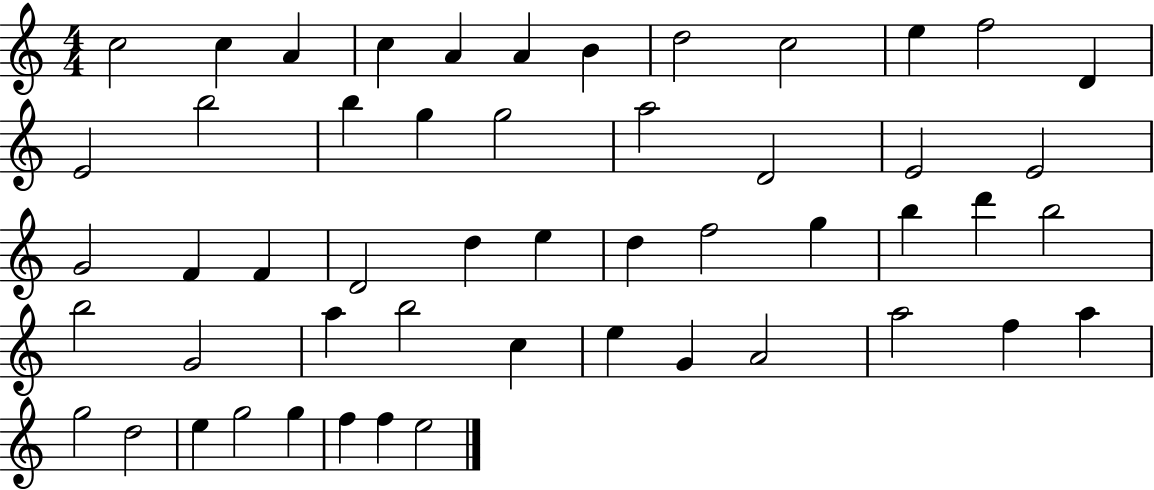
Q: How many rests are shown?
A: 0